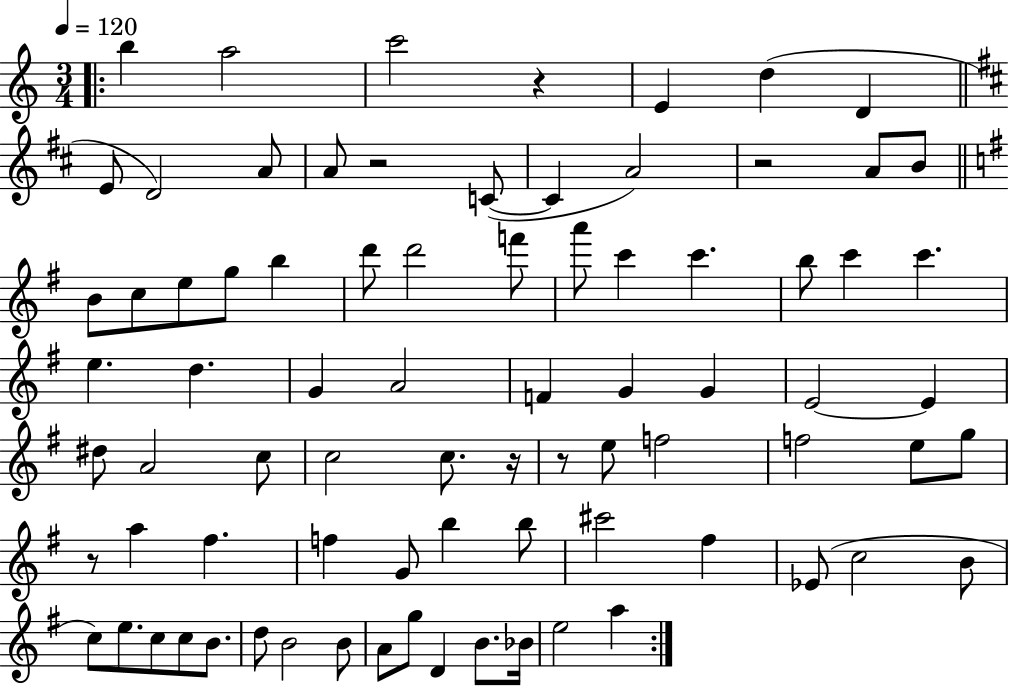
X:1
T:
M:3/4
L:1/8
Q:1/4=120
K:C
|: b2 a4 | c'4 z2 | E2 (d2 D2 ||
K:D
E D4) A | A z4 (=C- | =C2 A4) | z4 A B ||
K:G
B c e g b2 | d' d'4 =f' | a' c'2 c'3 | b c'2 c'3 |
e3 d3 | G2 A4 | =F2 G2 G2 | E4- E2 |
^d A4 c | c4 c3/2 z/2 | z e =f4 | =f4 e g |
z a2 f3 | =f2 G b2 b | ^c'4 f2 | (_E c4 B |
c) e3/2 c c B3/2 | d B4 B | A g D2 B3/2 _B/2 | e4 a2 :|